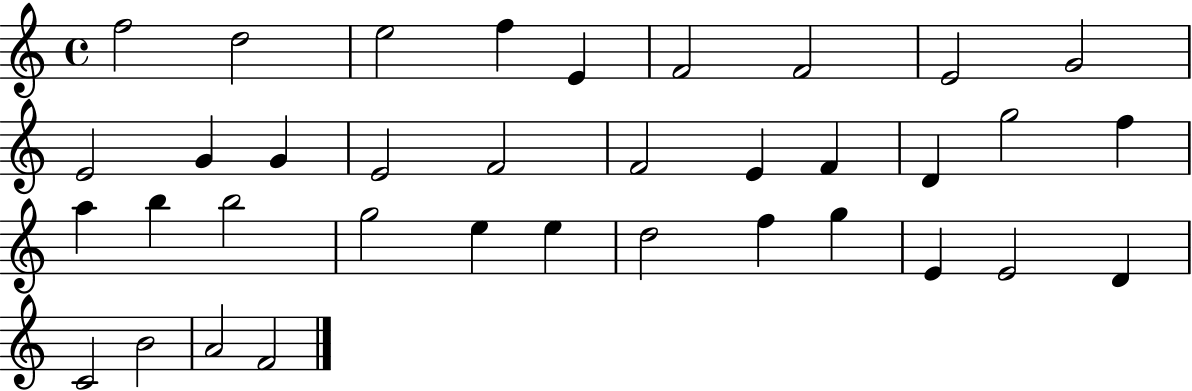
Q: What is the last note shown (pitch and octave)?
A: F4